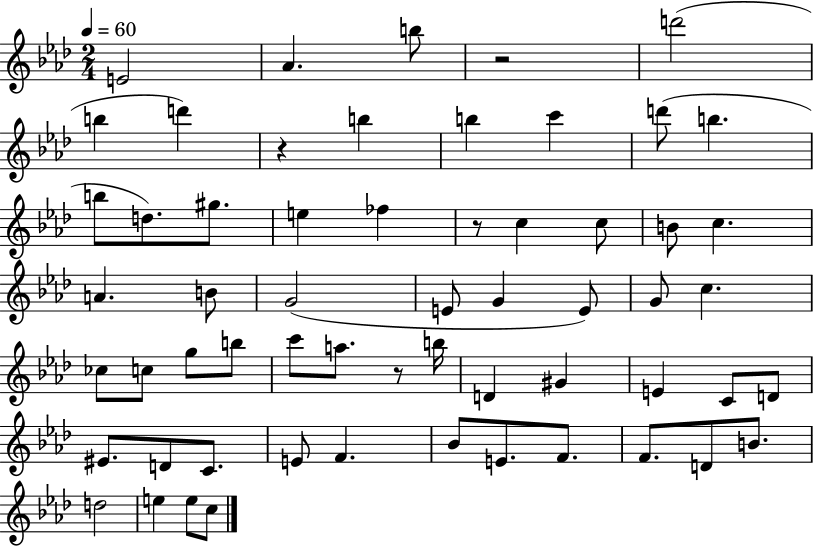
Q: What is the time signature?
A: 2/4